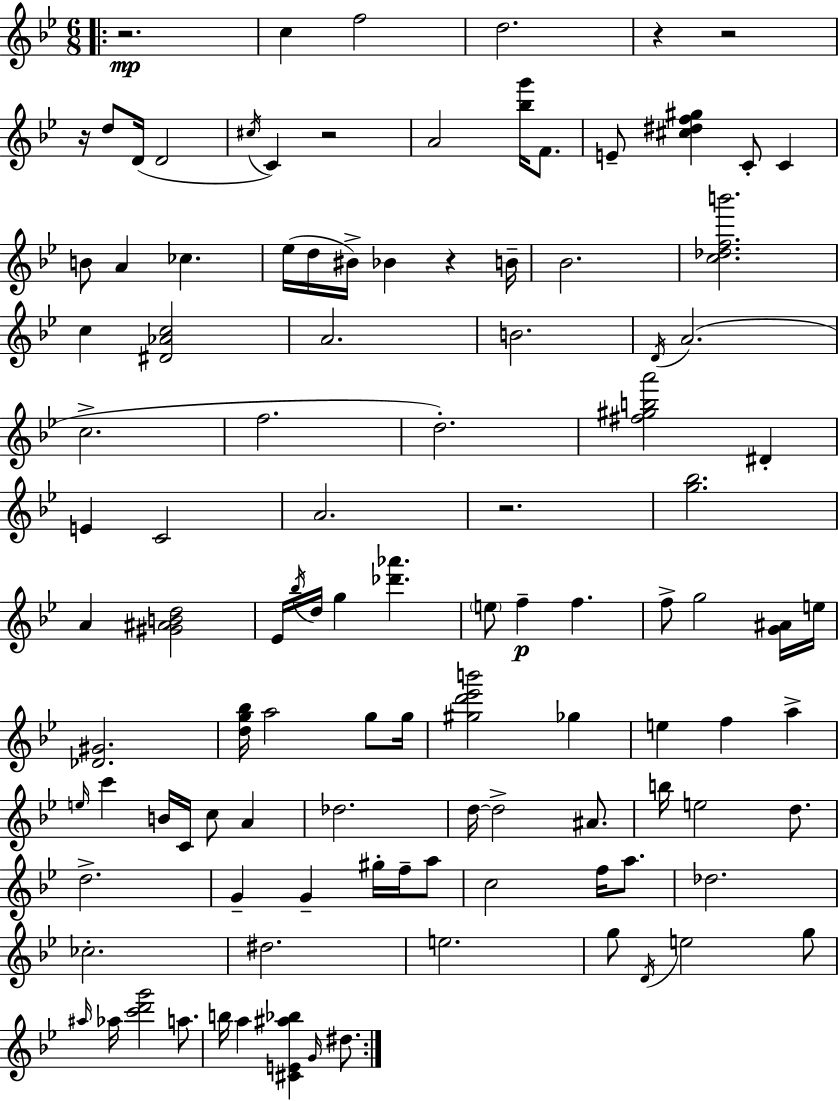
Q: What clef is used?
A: treble